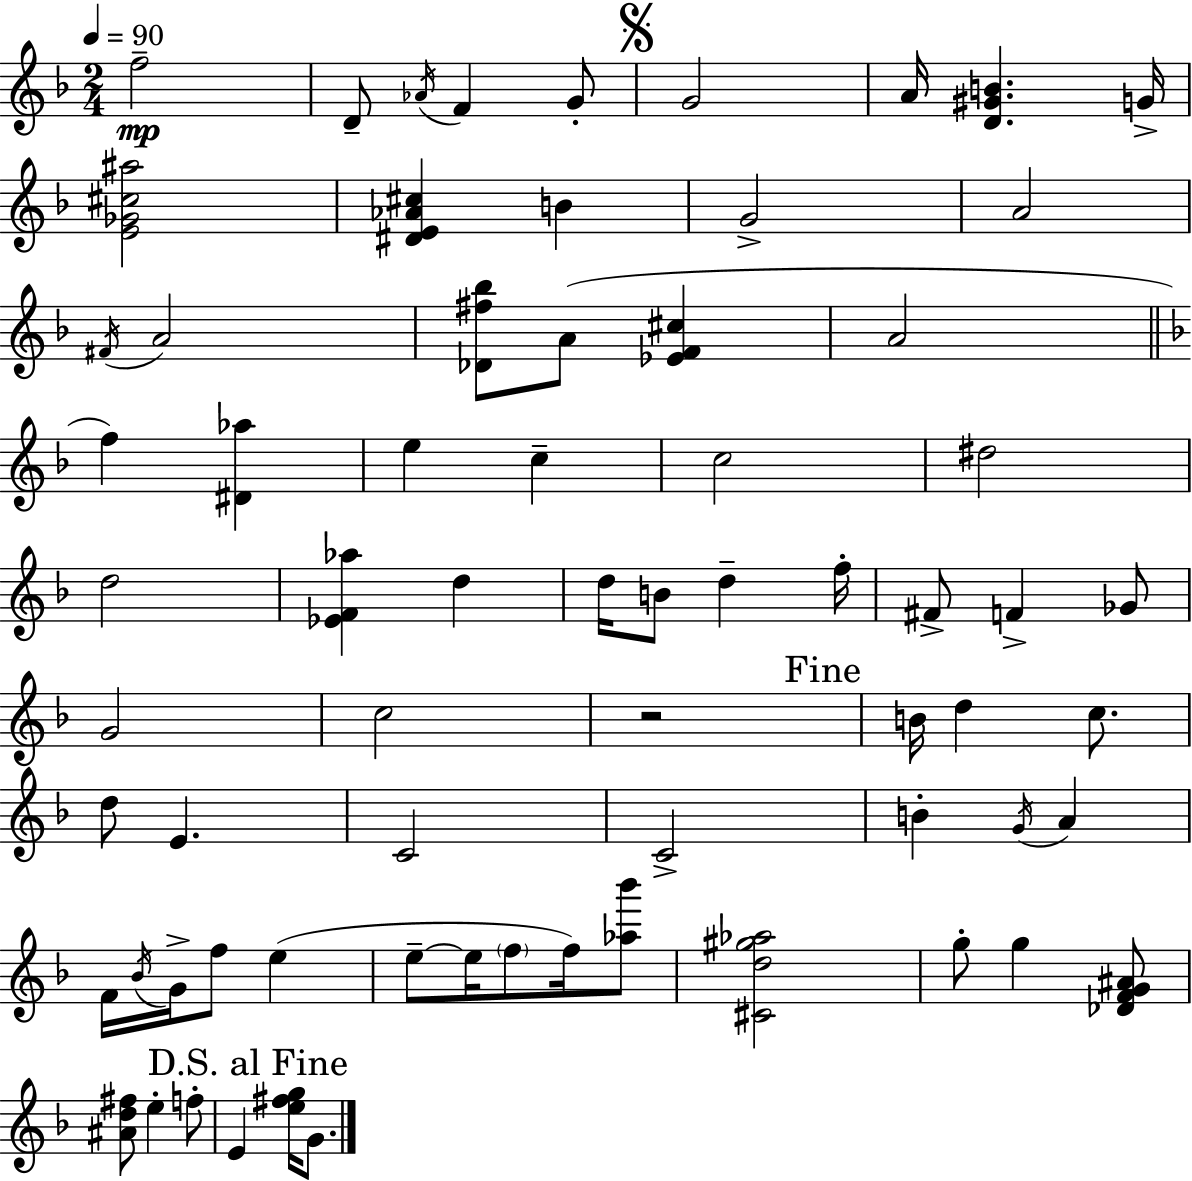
X:1
T:
M:2/4
L:1/8
Q:1/4=90
K:Dm
!mp!!tenuto!f4 | !tenuto!D {/_A/2} F2 .G !segno!| G4 | A/2 [D^G=B]3 !accent!=G/2 |
[E_G^c^a]4 | [^DE_A^c]2 =B2 | !accent!G4 | A4 |
{/^F/2} A4 | [_D^fb] (A [_E=F^c]2 | A4 ||
K:F
f2) [^D_a]2 | e2 !tenuto!c2 | c4 | ^d4 |
d4 | [_EF_a]2 d2 | d/2 =B !tenuto!d2 .f/2 | !accent!^F !accent!=F2 _G |
G4 | c4 | z4 "^Fine"| =B/2 d2 c3/2 |
d E3 | C4 | !accent!C4 | .=B2 {/G/2} A2 |
F/2 {/B/2} !accent!G/2 f (e2 | !tenuto!e- e/2 f f/2) [_ab'] | [^Cd^g_a]4 | .g g2 [_DFG^A] |
[^Ad^f] .e2 .=f | E2 [e^fg]/2 G3/2 "^D.S. al Fine"|]